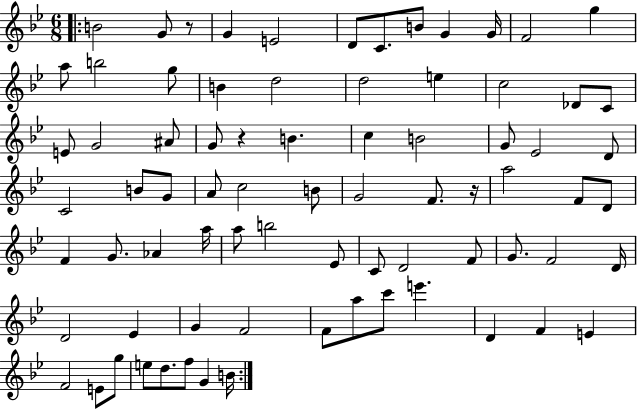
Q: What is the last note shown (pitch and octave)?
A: B4